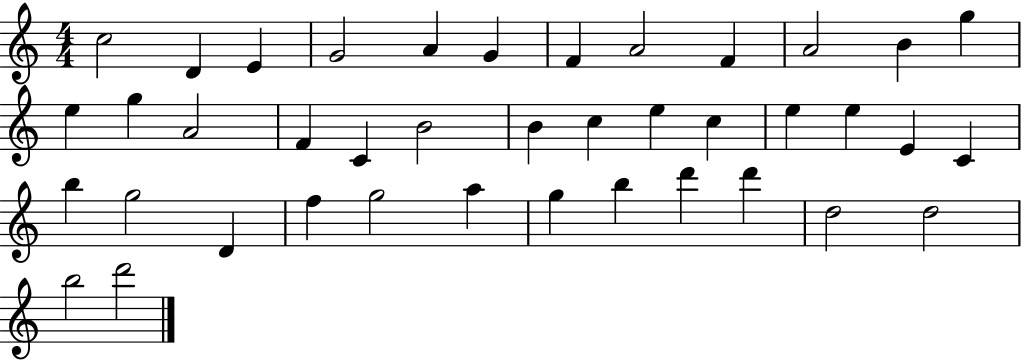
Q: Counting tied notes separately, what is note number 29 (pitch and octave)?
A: D4